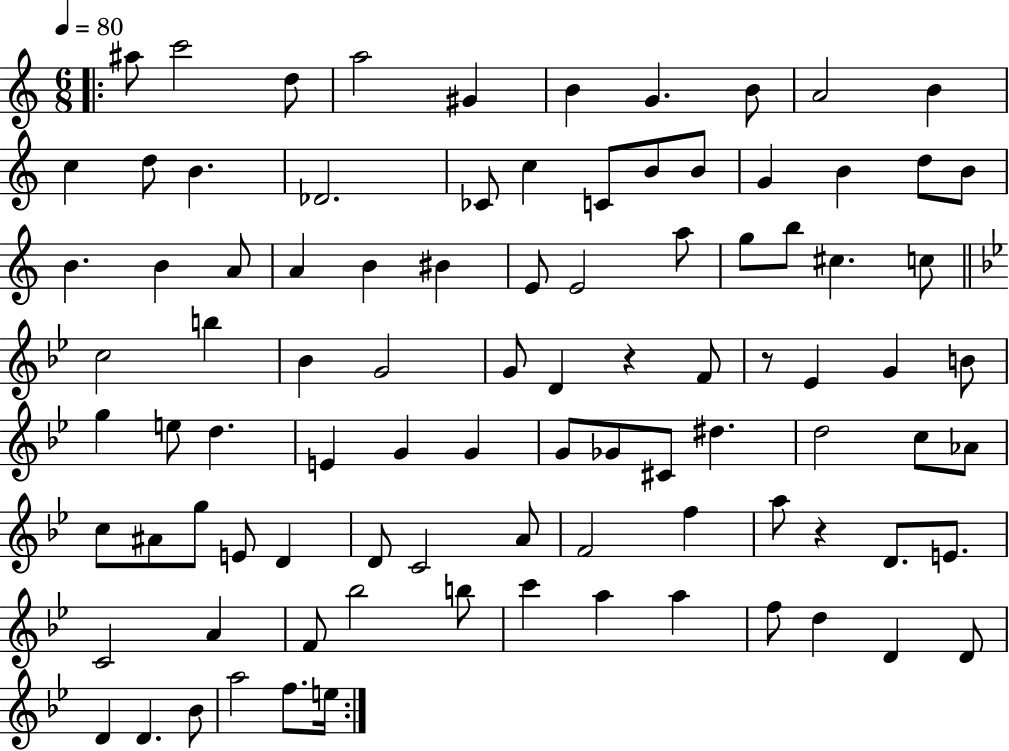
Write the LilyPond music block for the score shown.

{
  \clef treble
  \numericTimeSignature
  \time 6/8
  \key c \major
  \tempo 4 = 80
  \repeat volta 2 { \bar ".|:" ais''8 c'''2 d''8 | a''2 gis'4 | b'4 g'4. b'8 | a'2 b'4 | \break c''4 d''8 b'4. | des'2. | ces'8 c''4 c'8 b'8 b'8 | g'4 b'4 d''8 b'8 | \break b'4. b'4 a'8 | a'4 b'4 bis'4 | e'8 e'2 a''8 | g''8 b''8 cis''4. c''8 | \break \bar "||" \break \key bes \major c''2 b''4 | bes'4 g'2 | g'8 d'4 r4 f'8 | r8 ees'4 g'4 b'8 | \break g''4 e''8 d''4. | e'4 g'4 g'4 | g'8 ges'8 cis'8 dis''4. | d''2 c''8 aes'8 | \break c''8 ais'8 g''8 e'8 d'4 | d'8 c'2 a'8 | f'2 f''4 | a''8 r4 d'8. e'8. | \break c'2 a'4 | f'8 bes''2 b''8 | c'''4 a''4 a''4 | f''8 d''4 d'4 d'8 | \break d'4 d'4. bes'8 | a''2 f''8. e''16 | }
}